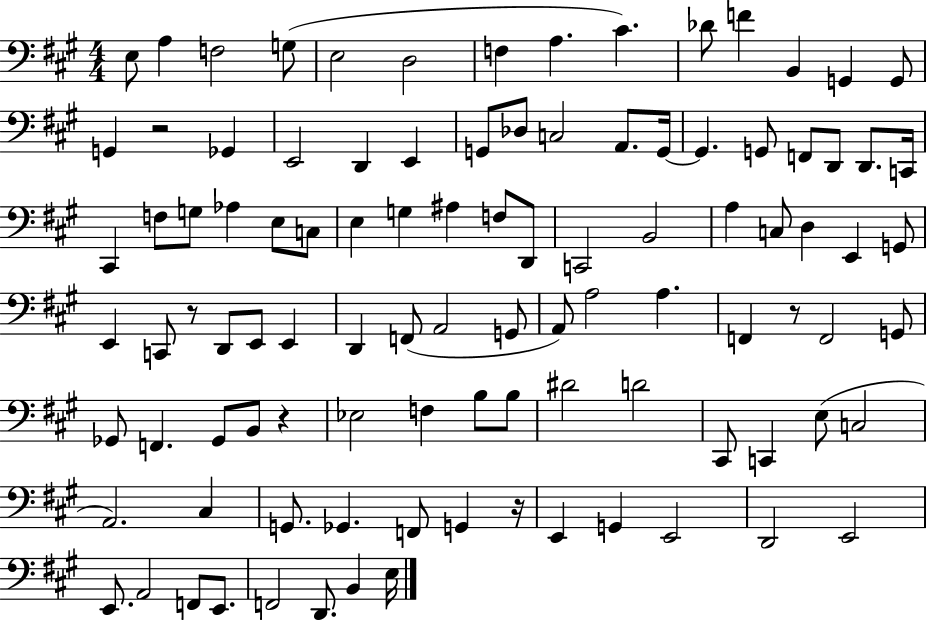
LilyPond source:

{
  \clef bass
  \numericTimeSignature
  \time 4/4
  \key a \major
  e8 a4 f2 g8( | e2 d2 | f4 a4. cis'4.) | des'8 f'4 b,4 g,4 g,8 | \break g,4 r2 ges,4 | e,2 d,4 e,4 | g,8 des8 c2 a,8. g,16~ | g,4. g,8 f,8 d,8 d,8. c,16 | \break cis,4 f8 g8 aes4 e8 c8 | e4 g4 ais4 f8 d,8 | c,2 b,2 | a4 c8 d4 e,4 g,8 | \break e,4 c,8 r8 d,8 e,8 e,4 | d,4 f,8( a,2 g,8 | a,8) a2 a4. | f,4 r8 f,2 g,8 | \break ges,8 f,4. ges,8 b,8 r4 | ees2 f4 b8 b8 | dis'2 d'2 | cis,8 c,4 e8( c2 | \break a,2.) cis4 | g,8. ges,4. f,8 g,4 r16 | e,4 g,4 e,2 | d,2 e,2 | \break e,8. a,2 f,8 e,8. | f,2 d,8. b,4 e16 | \bar "|."
}